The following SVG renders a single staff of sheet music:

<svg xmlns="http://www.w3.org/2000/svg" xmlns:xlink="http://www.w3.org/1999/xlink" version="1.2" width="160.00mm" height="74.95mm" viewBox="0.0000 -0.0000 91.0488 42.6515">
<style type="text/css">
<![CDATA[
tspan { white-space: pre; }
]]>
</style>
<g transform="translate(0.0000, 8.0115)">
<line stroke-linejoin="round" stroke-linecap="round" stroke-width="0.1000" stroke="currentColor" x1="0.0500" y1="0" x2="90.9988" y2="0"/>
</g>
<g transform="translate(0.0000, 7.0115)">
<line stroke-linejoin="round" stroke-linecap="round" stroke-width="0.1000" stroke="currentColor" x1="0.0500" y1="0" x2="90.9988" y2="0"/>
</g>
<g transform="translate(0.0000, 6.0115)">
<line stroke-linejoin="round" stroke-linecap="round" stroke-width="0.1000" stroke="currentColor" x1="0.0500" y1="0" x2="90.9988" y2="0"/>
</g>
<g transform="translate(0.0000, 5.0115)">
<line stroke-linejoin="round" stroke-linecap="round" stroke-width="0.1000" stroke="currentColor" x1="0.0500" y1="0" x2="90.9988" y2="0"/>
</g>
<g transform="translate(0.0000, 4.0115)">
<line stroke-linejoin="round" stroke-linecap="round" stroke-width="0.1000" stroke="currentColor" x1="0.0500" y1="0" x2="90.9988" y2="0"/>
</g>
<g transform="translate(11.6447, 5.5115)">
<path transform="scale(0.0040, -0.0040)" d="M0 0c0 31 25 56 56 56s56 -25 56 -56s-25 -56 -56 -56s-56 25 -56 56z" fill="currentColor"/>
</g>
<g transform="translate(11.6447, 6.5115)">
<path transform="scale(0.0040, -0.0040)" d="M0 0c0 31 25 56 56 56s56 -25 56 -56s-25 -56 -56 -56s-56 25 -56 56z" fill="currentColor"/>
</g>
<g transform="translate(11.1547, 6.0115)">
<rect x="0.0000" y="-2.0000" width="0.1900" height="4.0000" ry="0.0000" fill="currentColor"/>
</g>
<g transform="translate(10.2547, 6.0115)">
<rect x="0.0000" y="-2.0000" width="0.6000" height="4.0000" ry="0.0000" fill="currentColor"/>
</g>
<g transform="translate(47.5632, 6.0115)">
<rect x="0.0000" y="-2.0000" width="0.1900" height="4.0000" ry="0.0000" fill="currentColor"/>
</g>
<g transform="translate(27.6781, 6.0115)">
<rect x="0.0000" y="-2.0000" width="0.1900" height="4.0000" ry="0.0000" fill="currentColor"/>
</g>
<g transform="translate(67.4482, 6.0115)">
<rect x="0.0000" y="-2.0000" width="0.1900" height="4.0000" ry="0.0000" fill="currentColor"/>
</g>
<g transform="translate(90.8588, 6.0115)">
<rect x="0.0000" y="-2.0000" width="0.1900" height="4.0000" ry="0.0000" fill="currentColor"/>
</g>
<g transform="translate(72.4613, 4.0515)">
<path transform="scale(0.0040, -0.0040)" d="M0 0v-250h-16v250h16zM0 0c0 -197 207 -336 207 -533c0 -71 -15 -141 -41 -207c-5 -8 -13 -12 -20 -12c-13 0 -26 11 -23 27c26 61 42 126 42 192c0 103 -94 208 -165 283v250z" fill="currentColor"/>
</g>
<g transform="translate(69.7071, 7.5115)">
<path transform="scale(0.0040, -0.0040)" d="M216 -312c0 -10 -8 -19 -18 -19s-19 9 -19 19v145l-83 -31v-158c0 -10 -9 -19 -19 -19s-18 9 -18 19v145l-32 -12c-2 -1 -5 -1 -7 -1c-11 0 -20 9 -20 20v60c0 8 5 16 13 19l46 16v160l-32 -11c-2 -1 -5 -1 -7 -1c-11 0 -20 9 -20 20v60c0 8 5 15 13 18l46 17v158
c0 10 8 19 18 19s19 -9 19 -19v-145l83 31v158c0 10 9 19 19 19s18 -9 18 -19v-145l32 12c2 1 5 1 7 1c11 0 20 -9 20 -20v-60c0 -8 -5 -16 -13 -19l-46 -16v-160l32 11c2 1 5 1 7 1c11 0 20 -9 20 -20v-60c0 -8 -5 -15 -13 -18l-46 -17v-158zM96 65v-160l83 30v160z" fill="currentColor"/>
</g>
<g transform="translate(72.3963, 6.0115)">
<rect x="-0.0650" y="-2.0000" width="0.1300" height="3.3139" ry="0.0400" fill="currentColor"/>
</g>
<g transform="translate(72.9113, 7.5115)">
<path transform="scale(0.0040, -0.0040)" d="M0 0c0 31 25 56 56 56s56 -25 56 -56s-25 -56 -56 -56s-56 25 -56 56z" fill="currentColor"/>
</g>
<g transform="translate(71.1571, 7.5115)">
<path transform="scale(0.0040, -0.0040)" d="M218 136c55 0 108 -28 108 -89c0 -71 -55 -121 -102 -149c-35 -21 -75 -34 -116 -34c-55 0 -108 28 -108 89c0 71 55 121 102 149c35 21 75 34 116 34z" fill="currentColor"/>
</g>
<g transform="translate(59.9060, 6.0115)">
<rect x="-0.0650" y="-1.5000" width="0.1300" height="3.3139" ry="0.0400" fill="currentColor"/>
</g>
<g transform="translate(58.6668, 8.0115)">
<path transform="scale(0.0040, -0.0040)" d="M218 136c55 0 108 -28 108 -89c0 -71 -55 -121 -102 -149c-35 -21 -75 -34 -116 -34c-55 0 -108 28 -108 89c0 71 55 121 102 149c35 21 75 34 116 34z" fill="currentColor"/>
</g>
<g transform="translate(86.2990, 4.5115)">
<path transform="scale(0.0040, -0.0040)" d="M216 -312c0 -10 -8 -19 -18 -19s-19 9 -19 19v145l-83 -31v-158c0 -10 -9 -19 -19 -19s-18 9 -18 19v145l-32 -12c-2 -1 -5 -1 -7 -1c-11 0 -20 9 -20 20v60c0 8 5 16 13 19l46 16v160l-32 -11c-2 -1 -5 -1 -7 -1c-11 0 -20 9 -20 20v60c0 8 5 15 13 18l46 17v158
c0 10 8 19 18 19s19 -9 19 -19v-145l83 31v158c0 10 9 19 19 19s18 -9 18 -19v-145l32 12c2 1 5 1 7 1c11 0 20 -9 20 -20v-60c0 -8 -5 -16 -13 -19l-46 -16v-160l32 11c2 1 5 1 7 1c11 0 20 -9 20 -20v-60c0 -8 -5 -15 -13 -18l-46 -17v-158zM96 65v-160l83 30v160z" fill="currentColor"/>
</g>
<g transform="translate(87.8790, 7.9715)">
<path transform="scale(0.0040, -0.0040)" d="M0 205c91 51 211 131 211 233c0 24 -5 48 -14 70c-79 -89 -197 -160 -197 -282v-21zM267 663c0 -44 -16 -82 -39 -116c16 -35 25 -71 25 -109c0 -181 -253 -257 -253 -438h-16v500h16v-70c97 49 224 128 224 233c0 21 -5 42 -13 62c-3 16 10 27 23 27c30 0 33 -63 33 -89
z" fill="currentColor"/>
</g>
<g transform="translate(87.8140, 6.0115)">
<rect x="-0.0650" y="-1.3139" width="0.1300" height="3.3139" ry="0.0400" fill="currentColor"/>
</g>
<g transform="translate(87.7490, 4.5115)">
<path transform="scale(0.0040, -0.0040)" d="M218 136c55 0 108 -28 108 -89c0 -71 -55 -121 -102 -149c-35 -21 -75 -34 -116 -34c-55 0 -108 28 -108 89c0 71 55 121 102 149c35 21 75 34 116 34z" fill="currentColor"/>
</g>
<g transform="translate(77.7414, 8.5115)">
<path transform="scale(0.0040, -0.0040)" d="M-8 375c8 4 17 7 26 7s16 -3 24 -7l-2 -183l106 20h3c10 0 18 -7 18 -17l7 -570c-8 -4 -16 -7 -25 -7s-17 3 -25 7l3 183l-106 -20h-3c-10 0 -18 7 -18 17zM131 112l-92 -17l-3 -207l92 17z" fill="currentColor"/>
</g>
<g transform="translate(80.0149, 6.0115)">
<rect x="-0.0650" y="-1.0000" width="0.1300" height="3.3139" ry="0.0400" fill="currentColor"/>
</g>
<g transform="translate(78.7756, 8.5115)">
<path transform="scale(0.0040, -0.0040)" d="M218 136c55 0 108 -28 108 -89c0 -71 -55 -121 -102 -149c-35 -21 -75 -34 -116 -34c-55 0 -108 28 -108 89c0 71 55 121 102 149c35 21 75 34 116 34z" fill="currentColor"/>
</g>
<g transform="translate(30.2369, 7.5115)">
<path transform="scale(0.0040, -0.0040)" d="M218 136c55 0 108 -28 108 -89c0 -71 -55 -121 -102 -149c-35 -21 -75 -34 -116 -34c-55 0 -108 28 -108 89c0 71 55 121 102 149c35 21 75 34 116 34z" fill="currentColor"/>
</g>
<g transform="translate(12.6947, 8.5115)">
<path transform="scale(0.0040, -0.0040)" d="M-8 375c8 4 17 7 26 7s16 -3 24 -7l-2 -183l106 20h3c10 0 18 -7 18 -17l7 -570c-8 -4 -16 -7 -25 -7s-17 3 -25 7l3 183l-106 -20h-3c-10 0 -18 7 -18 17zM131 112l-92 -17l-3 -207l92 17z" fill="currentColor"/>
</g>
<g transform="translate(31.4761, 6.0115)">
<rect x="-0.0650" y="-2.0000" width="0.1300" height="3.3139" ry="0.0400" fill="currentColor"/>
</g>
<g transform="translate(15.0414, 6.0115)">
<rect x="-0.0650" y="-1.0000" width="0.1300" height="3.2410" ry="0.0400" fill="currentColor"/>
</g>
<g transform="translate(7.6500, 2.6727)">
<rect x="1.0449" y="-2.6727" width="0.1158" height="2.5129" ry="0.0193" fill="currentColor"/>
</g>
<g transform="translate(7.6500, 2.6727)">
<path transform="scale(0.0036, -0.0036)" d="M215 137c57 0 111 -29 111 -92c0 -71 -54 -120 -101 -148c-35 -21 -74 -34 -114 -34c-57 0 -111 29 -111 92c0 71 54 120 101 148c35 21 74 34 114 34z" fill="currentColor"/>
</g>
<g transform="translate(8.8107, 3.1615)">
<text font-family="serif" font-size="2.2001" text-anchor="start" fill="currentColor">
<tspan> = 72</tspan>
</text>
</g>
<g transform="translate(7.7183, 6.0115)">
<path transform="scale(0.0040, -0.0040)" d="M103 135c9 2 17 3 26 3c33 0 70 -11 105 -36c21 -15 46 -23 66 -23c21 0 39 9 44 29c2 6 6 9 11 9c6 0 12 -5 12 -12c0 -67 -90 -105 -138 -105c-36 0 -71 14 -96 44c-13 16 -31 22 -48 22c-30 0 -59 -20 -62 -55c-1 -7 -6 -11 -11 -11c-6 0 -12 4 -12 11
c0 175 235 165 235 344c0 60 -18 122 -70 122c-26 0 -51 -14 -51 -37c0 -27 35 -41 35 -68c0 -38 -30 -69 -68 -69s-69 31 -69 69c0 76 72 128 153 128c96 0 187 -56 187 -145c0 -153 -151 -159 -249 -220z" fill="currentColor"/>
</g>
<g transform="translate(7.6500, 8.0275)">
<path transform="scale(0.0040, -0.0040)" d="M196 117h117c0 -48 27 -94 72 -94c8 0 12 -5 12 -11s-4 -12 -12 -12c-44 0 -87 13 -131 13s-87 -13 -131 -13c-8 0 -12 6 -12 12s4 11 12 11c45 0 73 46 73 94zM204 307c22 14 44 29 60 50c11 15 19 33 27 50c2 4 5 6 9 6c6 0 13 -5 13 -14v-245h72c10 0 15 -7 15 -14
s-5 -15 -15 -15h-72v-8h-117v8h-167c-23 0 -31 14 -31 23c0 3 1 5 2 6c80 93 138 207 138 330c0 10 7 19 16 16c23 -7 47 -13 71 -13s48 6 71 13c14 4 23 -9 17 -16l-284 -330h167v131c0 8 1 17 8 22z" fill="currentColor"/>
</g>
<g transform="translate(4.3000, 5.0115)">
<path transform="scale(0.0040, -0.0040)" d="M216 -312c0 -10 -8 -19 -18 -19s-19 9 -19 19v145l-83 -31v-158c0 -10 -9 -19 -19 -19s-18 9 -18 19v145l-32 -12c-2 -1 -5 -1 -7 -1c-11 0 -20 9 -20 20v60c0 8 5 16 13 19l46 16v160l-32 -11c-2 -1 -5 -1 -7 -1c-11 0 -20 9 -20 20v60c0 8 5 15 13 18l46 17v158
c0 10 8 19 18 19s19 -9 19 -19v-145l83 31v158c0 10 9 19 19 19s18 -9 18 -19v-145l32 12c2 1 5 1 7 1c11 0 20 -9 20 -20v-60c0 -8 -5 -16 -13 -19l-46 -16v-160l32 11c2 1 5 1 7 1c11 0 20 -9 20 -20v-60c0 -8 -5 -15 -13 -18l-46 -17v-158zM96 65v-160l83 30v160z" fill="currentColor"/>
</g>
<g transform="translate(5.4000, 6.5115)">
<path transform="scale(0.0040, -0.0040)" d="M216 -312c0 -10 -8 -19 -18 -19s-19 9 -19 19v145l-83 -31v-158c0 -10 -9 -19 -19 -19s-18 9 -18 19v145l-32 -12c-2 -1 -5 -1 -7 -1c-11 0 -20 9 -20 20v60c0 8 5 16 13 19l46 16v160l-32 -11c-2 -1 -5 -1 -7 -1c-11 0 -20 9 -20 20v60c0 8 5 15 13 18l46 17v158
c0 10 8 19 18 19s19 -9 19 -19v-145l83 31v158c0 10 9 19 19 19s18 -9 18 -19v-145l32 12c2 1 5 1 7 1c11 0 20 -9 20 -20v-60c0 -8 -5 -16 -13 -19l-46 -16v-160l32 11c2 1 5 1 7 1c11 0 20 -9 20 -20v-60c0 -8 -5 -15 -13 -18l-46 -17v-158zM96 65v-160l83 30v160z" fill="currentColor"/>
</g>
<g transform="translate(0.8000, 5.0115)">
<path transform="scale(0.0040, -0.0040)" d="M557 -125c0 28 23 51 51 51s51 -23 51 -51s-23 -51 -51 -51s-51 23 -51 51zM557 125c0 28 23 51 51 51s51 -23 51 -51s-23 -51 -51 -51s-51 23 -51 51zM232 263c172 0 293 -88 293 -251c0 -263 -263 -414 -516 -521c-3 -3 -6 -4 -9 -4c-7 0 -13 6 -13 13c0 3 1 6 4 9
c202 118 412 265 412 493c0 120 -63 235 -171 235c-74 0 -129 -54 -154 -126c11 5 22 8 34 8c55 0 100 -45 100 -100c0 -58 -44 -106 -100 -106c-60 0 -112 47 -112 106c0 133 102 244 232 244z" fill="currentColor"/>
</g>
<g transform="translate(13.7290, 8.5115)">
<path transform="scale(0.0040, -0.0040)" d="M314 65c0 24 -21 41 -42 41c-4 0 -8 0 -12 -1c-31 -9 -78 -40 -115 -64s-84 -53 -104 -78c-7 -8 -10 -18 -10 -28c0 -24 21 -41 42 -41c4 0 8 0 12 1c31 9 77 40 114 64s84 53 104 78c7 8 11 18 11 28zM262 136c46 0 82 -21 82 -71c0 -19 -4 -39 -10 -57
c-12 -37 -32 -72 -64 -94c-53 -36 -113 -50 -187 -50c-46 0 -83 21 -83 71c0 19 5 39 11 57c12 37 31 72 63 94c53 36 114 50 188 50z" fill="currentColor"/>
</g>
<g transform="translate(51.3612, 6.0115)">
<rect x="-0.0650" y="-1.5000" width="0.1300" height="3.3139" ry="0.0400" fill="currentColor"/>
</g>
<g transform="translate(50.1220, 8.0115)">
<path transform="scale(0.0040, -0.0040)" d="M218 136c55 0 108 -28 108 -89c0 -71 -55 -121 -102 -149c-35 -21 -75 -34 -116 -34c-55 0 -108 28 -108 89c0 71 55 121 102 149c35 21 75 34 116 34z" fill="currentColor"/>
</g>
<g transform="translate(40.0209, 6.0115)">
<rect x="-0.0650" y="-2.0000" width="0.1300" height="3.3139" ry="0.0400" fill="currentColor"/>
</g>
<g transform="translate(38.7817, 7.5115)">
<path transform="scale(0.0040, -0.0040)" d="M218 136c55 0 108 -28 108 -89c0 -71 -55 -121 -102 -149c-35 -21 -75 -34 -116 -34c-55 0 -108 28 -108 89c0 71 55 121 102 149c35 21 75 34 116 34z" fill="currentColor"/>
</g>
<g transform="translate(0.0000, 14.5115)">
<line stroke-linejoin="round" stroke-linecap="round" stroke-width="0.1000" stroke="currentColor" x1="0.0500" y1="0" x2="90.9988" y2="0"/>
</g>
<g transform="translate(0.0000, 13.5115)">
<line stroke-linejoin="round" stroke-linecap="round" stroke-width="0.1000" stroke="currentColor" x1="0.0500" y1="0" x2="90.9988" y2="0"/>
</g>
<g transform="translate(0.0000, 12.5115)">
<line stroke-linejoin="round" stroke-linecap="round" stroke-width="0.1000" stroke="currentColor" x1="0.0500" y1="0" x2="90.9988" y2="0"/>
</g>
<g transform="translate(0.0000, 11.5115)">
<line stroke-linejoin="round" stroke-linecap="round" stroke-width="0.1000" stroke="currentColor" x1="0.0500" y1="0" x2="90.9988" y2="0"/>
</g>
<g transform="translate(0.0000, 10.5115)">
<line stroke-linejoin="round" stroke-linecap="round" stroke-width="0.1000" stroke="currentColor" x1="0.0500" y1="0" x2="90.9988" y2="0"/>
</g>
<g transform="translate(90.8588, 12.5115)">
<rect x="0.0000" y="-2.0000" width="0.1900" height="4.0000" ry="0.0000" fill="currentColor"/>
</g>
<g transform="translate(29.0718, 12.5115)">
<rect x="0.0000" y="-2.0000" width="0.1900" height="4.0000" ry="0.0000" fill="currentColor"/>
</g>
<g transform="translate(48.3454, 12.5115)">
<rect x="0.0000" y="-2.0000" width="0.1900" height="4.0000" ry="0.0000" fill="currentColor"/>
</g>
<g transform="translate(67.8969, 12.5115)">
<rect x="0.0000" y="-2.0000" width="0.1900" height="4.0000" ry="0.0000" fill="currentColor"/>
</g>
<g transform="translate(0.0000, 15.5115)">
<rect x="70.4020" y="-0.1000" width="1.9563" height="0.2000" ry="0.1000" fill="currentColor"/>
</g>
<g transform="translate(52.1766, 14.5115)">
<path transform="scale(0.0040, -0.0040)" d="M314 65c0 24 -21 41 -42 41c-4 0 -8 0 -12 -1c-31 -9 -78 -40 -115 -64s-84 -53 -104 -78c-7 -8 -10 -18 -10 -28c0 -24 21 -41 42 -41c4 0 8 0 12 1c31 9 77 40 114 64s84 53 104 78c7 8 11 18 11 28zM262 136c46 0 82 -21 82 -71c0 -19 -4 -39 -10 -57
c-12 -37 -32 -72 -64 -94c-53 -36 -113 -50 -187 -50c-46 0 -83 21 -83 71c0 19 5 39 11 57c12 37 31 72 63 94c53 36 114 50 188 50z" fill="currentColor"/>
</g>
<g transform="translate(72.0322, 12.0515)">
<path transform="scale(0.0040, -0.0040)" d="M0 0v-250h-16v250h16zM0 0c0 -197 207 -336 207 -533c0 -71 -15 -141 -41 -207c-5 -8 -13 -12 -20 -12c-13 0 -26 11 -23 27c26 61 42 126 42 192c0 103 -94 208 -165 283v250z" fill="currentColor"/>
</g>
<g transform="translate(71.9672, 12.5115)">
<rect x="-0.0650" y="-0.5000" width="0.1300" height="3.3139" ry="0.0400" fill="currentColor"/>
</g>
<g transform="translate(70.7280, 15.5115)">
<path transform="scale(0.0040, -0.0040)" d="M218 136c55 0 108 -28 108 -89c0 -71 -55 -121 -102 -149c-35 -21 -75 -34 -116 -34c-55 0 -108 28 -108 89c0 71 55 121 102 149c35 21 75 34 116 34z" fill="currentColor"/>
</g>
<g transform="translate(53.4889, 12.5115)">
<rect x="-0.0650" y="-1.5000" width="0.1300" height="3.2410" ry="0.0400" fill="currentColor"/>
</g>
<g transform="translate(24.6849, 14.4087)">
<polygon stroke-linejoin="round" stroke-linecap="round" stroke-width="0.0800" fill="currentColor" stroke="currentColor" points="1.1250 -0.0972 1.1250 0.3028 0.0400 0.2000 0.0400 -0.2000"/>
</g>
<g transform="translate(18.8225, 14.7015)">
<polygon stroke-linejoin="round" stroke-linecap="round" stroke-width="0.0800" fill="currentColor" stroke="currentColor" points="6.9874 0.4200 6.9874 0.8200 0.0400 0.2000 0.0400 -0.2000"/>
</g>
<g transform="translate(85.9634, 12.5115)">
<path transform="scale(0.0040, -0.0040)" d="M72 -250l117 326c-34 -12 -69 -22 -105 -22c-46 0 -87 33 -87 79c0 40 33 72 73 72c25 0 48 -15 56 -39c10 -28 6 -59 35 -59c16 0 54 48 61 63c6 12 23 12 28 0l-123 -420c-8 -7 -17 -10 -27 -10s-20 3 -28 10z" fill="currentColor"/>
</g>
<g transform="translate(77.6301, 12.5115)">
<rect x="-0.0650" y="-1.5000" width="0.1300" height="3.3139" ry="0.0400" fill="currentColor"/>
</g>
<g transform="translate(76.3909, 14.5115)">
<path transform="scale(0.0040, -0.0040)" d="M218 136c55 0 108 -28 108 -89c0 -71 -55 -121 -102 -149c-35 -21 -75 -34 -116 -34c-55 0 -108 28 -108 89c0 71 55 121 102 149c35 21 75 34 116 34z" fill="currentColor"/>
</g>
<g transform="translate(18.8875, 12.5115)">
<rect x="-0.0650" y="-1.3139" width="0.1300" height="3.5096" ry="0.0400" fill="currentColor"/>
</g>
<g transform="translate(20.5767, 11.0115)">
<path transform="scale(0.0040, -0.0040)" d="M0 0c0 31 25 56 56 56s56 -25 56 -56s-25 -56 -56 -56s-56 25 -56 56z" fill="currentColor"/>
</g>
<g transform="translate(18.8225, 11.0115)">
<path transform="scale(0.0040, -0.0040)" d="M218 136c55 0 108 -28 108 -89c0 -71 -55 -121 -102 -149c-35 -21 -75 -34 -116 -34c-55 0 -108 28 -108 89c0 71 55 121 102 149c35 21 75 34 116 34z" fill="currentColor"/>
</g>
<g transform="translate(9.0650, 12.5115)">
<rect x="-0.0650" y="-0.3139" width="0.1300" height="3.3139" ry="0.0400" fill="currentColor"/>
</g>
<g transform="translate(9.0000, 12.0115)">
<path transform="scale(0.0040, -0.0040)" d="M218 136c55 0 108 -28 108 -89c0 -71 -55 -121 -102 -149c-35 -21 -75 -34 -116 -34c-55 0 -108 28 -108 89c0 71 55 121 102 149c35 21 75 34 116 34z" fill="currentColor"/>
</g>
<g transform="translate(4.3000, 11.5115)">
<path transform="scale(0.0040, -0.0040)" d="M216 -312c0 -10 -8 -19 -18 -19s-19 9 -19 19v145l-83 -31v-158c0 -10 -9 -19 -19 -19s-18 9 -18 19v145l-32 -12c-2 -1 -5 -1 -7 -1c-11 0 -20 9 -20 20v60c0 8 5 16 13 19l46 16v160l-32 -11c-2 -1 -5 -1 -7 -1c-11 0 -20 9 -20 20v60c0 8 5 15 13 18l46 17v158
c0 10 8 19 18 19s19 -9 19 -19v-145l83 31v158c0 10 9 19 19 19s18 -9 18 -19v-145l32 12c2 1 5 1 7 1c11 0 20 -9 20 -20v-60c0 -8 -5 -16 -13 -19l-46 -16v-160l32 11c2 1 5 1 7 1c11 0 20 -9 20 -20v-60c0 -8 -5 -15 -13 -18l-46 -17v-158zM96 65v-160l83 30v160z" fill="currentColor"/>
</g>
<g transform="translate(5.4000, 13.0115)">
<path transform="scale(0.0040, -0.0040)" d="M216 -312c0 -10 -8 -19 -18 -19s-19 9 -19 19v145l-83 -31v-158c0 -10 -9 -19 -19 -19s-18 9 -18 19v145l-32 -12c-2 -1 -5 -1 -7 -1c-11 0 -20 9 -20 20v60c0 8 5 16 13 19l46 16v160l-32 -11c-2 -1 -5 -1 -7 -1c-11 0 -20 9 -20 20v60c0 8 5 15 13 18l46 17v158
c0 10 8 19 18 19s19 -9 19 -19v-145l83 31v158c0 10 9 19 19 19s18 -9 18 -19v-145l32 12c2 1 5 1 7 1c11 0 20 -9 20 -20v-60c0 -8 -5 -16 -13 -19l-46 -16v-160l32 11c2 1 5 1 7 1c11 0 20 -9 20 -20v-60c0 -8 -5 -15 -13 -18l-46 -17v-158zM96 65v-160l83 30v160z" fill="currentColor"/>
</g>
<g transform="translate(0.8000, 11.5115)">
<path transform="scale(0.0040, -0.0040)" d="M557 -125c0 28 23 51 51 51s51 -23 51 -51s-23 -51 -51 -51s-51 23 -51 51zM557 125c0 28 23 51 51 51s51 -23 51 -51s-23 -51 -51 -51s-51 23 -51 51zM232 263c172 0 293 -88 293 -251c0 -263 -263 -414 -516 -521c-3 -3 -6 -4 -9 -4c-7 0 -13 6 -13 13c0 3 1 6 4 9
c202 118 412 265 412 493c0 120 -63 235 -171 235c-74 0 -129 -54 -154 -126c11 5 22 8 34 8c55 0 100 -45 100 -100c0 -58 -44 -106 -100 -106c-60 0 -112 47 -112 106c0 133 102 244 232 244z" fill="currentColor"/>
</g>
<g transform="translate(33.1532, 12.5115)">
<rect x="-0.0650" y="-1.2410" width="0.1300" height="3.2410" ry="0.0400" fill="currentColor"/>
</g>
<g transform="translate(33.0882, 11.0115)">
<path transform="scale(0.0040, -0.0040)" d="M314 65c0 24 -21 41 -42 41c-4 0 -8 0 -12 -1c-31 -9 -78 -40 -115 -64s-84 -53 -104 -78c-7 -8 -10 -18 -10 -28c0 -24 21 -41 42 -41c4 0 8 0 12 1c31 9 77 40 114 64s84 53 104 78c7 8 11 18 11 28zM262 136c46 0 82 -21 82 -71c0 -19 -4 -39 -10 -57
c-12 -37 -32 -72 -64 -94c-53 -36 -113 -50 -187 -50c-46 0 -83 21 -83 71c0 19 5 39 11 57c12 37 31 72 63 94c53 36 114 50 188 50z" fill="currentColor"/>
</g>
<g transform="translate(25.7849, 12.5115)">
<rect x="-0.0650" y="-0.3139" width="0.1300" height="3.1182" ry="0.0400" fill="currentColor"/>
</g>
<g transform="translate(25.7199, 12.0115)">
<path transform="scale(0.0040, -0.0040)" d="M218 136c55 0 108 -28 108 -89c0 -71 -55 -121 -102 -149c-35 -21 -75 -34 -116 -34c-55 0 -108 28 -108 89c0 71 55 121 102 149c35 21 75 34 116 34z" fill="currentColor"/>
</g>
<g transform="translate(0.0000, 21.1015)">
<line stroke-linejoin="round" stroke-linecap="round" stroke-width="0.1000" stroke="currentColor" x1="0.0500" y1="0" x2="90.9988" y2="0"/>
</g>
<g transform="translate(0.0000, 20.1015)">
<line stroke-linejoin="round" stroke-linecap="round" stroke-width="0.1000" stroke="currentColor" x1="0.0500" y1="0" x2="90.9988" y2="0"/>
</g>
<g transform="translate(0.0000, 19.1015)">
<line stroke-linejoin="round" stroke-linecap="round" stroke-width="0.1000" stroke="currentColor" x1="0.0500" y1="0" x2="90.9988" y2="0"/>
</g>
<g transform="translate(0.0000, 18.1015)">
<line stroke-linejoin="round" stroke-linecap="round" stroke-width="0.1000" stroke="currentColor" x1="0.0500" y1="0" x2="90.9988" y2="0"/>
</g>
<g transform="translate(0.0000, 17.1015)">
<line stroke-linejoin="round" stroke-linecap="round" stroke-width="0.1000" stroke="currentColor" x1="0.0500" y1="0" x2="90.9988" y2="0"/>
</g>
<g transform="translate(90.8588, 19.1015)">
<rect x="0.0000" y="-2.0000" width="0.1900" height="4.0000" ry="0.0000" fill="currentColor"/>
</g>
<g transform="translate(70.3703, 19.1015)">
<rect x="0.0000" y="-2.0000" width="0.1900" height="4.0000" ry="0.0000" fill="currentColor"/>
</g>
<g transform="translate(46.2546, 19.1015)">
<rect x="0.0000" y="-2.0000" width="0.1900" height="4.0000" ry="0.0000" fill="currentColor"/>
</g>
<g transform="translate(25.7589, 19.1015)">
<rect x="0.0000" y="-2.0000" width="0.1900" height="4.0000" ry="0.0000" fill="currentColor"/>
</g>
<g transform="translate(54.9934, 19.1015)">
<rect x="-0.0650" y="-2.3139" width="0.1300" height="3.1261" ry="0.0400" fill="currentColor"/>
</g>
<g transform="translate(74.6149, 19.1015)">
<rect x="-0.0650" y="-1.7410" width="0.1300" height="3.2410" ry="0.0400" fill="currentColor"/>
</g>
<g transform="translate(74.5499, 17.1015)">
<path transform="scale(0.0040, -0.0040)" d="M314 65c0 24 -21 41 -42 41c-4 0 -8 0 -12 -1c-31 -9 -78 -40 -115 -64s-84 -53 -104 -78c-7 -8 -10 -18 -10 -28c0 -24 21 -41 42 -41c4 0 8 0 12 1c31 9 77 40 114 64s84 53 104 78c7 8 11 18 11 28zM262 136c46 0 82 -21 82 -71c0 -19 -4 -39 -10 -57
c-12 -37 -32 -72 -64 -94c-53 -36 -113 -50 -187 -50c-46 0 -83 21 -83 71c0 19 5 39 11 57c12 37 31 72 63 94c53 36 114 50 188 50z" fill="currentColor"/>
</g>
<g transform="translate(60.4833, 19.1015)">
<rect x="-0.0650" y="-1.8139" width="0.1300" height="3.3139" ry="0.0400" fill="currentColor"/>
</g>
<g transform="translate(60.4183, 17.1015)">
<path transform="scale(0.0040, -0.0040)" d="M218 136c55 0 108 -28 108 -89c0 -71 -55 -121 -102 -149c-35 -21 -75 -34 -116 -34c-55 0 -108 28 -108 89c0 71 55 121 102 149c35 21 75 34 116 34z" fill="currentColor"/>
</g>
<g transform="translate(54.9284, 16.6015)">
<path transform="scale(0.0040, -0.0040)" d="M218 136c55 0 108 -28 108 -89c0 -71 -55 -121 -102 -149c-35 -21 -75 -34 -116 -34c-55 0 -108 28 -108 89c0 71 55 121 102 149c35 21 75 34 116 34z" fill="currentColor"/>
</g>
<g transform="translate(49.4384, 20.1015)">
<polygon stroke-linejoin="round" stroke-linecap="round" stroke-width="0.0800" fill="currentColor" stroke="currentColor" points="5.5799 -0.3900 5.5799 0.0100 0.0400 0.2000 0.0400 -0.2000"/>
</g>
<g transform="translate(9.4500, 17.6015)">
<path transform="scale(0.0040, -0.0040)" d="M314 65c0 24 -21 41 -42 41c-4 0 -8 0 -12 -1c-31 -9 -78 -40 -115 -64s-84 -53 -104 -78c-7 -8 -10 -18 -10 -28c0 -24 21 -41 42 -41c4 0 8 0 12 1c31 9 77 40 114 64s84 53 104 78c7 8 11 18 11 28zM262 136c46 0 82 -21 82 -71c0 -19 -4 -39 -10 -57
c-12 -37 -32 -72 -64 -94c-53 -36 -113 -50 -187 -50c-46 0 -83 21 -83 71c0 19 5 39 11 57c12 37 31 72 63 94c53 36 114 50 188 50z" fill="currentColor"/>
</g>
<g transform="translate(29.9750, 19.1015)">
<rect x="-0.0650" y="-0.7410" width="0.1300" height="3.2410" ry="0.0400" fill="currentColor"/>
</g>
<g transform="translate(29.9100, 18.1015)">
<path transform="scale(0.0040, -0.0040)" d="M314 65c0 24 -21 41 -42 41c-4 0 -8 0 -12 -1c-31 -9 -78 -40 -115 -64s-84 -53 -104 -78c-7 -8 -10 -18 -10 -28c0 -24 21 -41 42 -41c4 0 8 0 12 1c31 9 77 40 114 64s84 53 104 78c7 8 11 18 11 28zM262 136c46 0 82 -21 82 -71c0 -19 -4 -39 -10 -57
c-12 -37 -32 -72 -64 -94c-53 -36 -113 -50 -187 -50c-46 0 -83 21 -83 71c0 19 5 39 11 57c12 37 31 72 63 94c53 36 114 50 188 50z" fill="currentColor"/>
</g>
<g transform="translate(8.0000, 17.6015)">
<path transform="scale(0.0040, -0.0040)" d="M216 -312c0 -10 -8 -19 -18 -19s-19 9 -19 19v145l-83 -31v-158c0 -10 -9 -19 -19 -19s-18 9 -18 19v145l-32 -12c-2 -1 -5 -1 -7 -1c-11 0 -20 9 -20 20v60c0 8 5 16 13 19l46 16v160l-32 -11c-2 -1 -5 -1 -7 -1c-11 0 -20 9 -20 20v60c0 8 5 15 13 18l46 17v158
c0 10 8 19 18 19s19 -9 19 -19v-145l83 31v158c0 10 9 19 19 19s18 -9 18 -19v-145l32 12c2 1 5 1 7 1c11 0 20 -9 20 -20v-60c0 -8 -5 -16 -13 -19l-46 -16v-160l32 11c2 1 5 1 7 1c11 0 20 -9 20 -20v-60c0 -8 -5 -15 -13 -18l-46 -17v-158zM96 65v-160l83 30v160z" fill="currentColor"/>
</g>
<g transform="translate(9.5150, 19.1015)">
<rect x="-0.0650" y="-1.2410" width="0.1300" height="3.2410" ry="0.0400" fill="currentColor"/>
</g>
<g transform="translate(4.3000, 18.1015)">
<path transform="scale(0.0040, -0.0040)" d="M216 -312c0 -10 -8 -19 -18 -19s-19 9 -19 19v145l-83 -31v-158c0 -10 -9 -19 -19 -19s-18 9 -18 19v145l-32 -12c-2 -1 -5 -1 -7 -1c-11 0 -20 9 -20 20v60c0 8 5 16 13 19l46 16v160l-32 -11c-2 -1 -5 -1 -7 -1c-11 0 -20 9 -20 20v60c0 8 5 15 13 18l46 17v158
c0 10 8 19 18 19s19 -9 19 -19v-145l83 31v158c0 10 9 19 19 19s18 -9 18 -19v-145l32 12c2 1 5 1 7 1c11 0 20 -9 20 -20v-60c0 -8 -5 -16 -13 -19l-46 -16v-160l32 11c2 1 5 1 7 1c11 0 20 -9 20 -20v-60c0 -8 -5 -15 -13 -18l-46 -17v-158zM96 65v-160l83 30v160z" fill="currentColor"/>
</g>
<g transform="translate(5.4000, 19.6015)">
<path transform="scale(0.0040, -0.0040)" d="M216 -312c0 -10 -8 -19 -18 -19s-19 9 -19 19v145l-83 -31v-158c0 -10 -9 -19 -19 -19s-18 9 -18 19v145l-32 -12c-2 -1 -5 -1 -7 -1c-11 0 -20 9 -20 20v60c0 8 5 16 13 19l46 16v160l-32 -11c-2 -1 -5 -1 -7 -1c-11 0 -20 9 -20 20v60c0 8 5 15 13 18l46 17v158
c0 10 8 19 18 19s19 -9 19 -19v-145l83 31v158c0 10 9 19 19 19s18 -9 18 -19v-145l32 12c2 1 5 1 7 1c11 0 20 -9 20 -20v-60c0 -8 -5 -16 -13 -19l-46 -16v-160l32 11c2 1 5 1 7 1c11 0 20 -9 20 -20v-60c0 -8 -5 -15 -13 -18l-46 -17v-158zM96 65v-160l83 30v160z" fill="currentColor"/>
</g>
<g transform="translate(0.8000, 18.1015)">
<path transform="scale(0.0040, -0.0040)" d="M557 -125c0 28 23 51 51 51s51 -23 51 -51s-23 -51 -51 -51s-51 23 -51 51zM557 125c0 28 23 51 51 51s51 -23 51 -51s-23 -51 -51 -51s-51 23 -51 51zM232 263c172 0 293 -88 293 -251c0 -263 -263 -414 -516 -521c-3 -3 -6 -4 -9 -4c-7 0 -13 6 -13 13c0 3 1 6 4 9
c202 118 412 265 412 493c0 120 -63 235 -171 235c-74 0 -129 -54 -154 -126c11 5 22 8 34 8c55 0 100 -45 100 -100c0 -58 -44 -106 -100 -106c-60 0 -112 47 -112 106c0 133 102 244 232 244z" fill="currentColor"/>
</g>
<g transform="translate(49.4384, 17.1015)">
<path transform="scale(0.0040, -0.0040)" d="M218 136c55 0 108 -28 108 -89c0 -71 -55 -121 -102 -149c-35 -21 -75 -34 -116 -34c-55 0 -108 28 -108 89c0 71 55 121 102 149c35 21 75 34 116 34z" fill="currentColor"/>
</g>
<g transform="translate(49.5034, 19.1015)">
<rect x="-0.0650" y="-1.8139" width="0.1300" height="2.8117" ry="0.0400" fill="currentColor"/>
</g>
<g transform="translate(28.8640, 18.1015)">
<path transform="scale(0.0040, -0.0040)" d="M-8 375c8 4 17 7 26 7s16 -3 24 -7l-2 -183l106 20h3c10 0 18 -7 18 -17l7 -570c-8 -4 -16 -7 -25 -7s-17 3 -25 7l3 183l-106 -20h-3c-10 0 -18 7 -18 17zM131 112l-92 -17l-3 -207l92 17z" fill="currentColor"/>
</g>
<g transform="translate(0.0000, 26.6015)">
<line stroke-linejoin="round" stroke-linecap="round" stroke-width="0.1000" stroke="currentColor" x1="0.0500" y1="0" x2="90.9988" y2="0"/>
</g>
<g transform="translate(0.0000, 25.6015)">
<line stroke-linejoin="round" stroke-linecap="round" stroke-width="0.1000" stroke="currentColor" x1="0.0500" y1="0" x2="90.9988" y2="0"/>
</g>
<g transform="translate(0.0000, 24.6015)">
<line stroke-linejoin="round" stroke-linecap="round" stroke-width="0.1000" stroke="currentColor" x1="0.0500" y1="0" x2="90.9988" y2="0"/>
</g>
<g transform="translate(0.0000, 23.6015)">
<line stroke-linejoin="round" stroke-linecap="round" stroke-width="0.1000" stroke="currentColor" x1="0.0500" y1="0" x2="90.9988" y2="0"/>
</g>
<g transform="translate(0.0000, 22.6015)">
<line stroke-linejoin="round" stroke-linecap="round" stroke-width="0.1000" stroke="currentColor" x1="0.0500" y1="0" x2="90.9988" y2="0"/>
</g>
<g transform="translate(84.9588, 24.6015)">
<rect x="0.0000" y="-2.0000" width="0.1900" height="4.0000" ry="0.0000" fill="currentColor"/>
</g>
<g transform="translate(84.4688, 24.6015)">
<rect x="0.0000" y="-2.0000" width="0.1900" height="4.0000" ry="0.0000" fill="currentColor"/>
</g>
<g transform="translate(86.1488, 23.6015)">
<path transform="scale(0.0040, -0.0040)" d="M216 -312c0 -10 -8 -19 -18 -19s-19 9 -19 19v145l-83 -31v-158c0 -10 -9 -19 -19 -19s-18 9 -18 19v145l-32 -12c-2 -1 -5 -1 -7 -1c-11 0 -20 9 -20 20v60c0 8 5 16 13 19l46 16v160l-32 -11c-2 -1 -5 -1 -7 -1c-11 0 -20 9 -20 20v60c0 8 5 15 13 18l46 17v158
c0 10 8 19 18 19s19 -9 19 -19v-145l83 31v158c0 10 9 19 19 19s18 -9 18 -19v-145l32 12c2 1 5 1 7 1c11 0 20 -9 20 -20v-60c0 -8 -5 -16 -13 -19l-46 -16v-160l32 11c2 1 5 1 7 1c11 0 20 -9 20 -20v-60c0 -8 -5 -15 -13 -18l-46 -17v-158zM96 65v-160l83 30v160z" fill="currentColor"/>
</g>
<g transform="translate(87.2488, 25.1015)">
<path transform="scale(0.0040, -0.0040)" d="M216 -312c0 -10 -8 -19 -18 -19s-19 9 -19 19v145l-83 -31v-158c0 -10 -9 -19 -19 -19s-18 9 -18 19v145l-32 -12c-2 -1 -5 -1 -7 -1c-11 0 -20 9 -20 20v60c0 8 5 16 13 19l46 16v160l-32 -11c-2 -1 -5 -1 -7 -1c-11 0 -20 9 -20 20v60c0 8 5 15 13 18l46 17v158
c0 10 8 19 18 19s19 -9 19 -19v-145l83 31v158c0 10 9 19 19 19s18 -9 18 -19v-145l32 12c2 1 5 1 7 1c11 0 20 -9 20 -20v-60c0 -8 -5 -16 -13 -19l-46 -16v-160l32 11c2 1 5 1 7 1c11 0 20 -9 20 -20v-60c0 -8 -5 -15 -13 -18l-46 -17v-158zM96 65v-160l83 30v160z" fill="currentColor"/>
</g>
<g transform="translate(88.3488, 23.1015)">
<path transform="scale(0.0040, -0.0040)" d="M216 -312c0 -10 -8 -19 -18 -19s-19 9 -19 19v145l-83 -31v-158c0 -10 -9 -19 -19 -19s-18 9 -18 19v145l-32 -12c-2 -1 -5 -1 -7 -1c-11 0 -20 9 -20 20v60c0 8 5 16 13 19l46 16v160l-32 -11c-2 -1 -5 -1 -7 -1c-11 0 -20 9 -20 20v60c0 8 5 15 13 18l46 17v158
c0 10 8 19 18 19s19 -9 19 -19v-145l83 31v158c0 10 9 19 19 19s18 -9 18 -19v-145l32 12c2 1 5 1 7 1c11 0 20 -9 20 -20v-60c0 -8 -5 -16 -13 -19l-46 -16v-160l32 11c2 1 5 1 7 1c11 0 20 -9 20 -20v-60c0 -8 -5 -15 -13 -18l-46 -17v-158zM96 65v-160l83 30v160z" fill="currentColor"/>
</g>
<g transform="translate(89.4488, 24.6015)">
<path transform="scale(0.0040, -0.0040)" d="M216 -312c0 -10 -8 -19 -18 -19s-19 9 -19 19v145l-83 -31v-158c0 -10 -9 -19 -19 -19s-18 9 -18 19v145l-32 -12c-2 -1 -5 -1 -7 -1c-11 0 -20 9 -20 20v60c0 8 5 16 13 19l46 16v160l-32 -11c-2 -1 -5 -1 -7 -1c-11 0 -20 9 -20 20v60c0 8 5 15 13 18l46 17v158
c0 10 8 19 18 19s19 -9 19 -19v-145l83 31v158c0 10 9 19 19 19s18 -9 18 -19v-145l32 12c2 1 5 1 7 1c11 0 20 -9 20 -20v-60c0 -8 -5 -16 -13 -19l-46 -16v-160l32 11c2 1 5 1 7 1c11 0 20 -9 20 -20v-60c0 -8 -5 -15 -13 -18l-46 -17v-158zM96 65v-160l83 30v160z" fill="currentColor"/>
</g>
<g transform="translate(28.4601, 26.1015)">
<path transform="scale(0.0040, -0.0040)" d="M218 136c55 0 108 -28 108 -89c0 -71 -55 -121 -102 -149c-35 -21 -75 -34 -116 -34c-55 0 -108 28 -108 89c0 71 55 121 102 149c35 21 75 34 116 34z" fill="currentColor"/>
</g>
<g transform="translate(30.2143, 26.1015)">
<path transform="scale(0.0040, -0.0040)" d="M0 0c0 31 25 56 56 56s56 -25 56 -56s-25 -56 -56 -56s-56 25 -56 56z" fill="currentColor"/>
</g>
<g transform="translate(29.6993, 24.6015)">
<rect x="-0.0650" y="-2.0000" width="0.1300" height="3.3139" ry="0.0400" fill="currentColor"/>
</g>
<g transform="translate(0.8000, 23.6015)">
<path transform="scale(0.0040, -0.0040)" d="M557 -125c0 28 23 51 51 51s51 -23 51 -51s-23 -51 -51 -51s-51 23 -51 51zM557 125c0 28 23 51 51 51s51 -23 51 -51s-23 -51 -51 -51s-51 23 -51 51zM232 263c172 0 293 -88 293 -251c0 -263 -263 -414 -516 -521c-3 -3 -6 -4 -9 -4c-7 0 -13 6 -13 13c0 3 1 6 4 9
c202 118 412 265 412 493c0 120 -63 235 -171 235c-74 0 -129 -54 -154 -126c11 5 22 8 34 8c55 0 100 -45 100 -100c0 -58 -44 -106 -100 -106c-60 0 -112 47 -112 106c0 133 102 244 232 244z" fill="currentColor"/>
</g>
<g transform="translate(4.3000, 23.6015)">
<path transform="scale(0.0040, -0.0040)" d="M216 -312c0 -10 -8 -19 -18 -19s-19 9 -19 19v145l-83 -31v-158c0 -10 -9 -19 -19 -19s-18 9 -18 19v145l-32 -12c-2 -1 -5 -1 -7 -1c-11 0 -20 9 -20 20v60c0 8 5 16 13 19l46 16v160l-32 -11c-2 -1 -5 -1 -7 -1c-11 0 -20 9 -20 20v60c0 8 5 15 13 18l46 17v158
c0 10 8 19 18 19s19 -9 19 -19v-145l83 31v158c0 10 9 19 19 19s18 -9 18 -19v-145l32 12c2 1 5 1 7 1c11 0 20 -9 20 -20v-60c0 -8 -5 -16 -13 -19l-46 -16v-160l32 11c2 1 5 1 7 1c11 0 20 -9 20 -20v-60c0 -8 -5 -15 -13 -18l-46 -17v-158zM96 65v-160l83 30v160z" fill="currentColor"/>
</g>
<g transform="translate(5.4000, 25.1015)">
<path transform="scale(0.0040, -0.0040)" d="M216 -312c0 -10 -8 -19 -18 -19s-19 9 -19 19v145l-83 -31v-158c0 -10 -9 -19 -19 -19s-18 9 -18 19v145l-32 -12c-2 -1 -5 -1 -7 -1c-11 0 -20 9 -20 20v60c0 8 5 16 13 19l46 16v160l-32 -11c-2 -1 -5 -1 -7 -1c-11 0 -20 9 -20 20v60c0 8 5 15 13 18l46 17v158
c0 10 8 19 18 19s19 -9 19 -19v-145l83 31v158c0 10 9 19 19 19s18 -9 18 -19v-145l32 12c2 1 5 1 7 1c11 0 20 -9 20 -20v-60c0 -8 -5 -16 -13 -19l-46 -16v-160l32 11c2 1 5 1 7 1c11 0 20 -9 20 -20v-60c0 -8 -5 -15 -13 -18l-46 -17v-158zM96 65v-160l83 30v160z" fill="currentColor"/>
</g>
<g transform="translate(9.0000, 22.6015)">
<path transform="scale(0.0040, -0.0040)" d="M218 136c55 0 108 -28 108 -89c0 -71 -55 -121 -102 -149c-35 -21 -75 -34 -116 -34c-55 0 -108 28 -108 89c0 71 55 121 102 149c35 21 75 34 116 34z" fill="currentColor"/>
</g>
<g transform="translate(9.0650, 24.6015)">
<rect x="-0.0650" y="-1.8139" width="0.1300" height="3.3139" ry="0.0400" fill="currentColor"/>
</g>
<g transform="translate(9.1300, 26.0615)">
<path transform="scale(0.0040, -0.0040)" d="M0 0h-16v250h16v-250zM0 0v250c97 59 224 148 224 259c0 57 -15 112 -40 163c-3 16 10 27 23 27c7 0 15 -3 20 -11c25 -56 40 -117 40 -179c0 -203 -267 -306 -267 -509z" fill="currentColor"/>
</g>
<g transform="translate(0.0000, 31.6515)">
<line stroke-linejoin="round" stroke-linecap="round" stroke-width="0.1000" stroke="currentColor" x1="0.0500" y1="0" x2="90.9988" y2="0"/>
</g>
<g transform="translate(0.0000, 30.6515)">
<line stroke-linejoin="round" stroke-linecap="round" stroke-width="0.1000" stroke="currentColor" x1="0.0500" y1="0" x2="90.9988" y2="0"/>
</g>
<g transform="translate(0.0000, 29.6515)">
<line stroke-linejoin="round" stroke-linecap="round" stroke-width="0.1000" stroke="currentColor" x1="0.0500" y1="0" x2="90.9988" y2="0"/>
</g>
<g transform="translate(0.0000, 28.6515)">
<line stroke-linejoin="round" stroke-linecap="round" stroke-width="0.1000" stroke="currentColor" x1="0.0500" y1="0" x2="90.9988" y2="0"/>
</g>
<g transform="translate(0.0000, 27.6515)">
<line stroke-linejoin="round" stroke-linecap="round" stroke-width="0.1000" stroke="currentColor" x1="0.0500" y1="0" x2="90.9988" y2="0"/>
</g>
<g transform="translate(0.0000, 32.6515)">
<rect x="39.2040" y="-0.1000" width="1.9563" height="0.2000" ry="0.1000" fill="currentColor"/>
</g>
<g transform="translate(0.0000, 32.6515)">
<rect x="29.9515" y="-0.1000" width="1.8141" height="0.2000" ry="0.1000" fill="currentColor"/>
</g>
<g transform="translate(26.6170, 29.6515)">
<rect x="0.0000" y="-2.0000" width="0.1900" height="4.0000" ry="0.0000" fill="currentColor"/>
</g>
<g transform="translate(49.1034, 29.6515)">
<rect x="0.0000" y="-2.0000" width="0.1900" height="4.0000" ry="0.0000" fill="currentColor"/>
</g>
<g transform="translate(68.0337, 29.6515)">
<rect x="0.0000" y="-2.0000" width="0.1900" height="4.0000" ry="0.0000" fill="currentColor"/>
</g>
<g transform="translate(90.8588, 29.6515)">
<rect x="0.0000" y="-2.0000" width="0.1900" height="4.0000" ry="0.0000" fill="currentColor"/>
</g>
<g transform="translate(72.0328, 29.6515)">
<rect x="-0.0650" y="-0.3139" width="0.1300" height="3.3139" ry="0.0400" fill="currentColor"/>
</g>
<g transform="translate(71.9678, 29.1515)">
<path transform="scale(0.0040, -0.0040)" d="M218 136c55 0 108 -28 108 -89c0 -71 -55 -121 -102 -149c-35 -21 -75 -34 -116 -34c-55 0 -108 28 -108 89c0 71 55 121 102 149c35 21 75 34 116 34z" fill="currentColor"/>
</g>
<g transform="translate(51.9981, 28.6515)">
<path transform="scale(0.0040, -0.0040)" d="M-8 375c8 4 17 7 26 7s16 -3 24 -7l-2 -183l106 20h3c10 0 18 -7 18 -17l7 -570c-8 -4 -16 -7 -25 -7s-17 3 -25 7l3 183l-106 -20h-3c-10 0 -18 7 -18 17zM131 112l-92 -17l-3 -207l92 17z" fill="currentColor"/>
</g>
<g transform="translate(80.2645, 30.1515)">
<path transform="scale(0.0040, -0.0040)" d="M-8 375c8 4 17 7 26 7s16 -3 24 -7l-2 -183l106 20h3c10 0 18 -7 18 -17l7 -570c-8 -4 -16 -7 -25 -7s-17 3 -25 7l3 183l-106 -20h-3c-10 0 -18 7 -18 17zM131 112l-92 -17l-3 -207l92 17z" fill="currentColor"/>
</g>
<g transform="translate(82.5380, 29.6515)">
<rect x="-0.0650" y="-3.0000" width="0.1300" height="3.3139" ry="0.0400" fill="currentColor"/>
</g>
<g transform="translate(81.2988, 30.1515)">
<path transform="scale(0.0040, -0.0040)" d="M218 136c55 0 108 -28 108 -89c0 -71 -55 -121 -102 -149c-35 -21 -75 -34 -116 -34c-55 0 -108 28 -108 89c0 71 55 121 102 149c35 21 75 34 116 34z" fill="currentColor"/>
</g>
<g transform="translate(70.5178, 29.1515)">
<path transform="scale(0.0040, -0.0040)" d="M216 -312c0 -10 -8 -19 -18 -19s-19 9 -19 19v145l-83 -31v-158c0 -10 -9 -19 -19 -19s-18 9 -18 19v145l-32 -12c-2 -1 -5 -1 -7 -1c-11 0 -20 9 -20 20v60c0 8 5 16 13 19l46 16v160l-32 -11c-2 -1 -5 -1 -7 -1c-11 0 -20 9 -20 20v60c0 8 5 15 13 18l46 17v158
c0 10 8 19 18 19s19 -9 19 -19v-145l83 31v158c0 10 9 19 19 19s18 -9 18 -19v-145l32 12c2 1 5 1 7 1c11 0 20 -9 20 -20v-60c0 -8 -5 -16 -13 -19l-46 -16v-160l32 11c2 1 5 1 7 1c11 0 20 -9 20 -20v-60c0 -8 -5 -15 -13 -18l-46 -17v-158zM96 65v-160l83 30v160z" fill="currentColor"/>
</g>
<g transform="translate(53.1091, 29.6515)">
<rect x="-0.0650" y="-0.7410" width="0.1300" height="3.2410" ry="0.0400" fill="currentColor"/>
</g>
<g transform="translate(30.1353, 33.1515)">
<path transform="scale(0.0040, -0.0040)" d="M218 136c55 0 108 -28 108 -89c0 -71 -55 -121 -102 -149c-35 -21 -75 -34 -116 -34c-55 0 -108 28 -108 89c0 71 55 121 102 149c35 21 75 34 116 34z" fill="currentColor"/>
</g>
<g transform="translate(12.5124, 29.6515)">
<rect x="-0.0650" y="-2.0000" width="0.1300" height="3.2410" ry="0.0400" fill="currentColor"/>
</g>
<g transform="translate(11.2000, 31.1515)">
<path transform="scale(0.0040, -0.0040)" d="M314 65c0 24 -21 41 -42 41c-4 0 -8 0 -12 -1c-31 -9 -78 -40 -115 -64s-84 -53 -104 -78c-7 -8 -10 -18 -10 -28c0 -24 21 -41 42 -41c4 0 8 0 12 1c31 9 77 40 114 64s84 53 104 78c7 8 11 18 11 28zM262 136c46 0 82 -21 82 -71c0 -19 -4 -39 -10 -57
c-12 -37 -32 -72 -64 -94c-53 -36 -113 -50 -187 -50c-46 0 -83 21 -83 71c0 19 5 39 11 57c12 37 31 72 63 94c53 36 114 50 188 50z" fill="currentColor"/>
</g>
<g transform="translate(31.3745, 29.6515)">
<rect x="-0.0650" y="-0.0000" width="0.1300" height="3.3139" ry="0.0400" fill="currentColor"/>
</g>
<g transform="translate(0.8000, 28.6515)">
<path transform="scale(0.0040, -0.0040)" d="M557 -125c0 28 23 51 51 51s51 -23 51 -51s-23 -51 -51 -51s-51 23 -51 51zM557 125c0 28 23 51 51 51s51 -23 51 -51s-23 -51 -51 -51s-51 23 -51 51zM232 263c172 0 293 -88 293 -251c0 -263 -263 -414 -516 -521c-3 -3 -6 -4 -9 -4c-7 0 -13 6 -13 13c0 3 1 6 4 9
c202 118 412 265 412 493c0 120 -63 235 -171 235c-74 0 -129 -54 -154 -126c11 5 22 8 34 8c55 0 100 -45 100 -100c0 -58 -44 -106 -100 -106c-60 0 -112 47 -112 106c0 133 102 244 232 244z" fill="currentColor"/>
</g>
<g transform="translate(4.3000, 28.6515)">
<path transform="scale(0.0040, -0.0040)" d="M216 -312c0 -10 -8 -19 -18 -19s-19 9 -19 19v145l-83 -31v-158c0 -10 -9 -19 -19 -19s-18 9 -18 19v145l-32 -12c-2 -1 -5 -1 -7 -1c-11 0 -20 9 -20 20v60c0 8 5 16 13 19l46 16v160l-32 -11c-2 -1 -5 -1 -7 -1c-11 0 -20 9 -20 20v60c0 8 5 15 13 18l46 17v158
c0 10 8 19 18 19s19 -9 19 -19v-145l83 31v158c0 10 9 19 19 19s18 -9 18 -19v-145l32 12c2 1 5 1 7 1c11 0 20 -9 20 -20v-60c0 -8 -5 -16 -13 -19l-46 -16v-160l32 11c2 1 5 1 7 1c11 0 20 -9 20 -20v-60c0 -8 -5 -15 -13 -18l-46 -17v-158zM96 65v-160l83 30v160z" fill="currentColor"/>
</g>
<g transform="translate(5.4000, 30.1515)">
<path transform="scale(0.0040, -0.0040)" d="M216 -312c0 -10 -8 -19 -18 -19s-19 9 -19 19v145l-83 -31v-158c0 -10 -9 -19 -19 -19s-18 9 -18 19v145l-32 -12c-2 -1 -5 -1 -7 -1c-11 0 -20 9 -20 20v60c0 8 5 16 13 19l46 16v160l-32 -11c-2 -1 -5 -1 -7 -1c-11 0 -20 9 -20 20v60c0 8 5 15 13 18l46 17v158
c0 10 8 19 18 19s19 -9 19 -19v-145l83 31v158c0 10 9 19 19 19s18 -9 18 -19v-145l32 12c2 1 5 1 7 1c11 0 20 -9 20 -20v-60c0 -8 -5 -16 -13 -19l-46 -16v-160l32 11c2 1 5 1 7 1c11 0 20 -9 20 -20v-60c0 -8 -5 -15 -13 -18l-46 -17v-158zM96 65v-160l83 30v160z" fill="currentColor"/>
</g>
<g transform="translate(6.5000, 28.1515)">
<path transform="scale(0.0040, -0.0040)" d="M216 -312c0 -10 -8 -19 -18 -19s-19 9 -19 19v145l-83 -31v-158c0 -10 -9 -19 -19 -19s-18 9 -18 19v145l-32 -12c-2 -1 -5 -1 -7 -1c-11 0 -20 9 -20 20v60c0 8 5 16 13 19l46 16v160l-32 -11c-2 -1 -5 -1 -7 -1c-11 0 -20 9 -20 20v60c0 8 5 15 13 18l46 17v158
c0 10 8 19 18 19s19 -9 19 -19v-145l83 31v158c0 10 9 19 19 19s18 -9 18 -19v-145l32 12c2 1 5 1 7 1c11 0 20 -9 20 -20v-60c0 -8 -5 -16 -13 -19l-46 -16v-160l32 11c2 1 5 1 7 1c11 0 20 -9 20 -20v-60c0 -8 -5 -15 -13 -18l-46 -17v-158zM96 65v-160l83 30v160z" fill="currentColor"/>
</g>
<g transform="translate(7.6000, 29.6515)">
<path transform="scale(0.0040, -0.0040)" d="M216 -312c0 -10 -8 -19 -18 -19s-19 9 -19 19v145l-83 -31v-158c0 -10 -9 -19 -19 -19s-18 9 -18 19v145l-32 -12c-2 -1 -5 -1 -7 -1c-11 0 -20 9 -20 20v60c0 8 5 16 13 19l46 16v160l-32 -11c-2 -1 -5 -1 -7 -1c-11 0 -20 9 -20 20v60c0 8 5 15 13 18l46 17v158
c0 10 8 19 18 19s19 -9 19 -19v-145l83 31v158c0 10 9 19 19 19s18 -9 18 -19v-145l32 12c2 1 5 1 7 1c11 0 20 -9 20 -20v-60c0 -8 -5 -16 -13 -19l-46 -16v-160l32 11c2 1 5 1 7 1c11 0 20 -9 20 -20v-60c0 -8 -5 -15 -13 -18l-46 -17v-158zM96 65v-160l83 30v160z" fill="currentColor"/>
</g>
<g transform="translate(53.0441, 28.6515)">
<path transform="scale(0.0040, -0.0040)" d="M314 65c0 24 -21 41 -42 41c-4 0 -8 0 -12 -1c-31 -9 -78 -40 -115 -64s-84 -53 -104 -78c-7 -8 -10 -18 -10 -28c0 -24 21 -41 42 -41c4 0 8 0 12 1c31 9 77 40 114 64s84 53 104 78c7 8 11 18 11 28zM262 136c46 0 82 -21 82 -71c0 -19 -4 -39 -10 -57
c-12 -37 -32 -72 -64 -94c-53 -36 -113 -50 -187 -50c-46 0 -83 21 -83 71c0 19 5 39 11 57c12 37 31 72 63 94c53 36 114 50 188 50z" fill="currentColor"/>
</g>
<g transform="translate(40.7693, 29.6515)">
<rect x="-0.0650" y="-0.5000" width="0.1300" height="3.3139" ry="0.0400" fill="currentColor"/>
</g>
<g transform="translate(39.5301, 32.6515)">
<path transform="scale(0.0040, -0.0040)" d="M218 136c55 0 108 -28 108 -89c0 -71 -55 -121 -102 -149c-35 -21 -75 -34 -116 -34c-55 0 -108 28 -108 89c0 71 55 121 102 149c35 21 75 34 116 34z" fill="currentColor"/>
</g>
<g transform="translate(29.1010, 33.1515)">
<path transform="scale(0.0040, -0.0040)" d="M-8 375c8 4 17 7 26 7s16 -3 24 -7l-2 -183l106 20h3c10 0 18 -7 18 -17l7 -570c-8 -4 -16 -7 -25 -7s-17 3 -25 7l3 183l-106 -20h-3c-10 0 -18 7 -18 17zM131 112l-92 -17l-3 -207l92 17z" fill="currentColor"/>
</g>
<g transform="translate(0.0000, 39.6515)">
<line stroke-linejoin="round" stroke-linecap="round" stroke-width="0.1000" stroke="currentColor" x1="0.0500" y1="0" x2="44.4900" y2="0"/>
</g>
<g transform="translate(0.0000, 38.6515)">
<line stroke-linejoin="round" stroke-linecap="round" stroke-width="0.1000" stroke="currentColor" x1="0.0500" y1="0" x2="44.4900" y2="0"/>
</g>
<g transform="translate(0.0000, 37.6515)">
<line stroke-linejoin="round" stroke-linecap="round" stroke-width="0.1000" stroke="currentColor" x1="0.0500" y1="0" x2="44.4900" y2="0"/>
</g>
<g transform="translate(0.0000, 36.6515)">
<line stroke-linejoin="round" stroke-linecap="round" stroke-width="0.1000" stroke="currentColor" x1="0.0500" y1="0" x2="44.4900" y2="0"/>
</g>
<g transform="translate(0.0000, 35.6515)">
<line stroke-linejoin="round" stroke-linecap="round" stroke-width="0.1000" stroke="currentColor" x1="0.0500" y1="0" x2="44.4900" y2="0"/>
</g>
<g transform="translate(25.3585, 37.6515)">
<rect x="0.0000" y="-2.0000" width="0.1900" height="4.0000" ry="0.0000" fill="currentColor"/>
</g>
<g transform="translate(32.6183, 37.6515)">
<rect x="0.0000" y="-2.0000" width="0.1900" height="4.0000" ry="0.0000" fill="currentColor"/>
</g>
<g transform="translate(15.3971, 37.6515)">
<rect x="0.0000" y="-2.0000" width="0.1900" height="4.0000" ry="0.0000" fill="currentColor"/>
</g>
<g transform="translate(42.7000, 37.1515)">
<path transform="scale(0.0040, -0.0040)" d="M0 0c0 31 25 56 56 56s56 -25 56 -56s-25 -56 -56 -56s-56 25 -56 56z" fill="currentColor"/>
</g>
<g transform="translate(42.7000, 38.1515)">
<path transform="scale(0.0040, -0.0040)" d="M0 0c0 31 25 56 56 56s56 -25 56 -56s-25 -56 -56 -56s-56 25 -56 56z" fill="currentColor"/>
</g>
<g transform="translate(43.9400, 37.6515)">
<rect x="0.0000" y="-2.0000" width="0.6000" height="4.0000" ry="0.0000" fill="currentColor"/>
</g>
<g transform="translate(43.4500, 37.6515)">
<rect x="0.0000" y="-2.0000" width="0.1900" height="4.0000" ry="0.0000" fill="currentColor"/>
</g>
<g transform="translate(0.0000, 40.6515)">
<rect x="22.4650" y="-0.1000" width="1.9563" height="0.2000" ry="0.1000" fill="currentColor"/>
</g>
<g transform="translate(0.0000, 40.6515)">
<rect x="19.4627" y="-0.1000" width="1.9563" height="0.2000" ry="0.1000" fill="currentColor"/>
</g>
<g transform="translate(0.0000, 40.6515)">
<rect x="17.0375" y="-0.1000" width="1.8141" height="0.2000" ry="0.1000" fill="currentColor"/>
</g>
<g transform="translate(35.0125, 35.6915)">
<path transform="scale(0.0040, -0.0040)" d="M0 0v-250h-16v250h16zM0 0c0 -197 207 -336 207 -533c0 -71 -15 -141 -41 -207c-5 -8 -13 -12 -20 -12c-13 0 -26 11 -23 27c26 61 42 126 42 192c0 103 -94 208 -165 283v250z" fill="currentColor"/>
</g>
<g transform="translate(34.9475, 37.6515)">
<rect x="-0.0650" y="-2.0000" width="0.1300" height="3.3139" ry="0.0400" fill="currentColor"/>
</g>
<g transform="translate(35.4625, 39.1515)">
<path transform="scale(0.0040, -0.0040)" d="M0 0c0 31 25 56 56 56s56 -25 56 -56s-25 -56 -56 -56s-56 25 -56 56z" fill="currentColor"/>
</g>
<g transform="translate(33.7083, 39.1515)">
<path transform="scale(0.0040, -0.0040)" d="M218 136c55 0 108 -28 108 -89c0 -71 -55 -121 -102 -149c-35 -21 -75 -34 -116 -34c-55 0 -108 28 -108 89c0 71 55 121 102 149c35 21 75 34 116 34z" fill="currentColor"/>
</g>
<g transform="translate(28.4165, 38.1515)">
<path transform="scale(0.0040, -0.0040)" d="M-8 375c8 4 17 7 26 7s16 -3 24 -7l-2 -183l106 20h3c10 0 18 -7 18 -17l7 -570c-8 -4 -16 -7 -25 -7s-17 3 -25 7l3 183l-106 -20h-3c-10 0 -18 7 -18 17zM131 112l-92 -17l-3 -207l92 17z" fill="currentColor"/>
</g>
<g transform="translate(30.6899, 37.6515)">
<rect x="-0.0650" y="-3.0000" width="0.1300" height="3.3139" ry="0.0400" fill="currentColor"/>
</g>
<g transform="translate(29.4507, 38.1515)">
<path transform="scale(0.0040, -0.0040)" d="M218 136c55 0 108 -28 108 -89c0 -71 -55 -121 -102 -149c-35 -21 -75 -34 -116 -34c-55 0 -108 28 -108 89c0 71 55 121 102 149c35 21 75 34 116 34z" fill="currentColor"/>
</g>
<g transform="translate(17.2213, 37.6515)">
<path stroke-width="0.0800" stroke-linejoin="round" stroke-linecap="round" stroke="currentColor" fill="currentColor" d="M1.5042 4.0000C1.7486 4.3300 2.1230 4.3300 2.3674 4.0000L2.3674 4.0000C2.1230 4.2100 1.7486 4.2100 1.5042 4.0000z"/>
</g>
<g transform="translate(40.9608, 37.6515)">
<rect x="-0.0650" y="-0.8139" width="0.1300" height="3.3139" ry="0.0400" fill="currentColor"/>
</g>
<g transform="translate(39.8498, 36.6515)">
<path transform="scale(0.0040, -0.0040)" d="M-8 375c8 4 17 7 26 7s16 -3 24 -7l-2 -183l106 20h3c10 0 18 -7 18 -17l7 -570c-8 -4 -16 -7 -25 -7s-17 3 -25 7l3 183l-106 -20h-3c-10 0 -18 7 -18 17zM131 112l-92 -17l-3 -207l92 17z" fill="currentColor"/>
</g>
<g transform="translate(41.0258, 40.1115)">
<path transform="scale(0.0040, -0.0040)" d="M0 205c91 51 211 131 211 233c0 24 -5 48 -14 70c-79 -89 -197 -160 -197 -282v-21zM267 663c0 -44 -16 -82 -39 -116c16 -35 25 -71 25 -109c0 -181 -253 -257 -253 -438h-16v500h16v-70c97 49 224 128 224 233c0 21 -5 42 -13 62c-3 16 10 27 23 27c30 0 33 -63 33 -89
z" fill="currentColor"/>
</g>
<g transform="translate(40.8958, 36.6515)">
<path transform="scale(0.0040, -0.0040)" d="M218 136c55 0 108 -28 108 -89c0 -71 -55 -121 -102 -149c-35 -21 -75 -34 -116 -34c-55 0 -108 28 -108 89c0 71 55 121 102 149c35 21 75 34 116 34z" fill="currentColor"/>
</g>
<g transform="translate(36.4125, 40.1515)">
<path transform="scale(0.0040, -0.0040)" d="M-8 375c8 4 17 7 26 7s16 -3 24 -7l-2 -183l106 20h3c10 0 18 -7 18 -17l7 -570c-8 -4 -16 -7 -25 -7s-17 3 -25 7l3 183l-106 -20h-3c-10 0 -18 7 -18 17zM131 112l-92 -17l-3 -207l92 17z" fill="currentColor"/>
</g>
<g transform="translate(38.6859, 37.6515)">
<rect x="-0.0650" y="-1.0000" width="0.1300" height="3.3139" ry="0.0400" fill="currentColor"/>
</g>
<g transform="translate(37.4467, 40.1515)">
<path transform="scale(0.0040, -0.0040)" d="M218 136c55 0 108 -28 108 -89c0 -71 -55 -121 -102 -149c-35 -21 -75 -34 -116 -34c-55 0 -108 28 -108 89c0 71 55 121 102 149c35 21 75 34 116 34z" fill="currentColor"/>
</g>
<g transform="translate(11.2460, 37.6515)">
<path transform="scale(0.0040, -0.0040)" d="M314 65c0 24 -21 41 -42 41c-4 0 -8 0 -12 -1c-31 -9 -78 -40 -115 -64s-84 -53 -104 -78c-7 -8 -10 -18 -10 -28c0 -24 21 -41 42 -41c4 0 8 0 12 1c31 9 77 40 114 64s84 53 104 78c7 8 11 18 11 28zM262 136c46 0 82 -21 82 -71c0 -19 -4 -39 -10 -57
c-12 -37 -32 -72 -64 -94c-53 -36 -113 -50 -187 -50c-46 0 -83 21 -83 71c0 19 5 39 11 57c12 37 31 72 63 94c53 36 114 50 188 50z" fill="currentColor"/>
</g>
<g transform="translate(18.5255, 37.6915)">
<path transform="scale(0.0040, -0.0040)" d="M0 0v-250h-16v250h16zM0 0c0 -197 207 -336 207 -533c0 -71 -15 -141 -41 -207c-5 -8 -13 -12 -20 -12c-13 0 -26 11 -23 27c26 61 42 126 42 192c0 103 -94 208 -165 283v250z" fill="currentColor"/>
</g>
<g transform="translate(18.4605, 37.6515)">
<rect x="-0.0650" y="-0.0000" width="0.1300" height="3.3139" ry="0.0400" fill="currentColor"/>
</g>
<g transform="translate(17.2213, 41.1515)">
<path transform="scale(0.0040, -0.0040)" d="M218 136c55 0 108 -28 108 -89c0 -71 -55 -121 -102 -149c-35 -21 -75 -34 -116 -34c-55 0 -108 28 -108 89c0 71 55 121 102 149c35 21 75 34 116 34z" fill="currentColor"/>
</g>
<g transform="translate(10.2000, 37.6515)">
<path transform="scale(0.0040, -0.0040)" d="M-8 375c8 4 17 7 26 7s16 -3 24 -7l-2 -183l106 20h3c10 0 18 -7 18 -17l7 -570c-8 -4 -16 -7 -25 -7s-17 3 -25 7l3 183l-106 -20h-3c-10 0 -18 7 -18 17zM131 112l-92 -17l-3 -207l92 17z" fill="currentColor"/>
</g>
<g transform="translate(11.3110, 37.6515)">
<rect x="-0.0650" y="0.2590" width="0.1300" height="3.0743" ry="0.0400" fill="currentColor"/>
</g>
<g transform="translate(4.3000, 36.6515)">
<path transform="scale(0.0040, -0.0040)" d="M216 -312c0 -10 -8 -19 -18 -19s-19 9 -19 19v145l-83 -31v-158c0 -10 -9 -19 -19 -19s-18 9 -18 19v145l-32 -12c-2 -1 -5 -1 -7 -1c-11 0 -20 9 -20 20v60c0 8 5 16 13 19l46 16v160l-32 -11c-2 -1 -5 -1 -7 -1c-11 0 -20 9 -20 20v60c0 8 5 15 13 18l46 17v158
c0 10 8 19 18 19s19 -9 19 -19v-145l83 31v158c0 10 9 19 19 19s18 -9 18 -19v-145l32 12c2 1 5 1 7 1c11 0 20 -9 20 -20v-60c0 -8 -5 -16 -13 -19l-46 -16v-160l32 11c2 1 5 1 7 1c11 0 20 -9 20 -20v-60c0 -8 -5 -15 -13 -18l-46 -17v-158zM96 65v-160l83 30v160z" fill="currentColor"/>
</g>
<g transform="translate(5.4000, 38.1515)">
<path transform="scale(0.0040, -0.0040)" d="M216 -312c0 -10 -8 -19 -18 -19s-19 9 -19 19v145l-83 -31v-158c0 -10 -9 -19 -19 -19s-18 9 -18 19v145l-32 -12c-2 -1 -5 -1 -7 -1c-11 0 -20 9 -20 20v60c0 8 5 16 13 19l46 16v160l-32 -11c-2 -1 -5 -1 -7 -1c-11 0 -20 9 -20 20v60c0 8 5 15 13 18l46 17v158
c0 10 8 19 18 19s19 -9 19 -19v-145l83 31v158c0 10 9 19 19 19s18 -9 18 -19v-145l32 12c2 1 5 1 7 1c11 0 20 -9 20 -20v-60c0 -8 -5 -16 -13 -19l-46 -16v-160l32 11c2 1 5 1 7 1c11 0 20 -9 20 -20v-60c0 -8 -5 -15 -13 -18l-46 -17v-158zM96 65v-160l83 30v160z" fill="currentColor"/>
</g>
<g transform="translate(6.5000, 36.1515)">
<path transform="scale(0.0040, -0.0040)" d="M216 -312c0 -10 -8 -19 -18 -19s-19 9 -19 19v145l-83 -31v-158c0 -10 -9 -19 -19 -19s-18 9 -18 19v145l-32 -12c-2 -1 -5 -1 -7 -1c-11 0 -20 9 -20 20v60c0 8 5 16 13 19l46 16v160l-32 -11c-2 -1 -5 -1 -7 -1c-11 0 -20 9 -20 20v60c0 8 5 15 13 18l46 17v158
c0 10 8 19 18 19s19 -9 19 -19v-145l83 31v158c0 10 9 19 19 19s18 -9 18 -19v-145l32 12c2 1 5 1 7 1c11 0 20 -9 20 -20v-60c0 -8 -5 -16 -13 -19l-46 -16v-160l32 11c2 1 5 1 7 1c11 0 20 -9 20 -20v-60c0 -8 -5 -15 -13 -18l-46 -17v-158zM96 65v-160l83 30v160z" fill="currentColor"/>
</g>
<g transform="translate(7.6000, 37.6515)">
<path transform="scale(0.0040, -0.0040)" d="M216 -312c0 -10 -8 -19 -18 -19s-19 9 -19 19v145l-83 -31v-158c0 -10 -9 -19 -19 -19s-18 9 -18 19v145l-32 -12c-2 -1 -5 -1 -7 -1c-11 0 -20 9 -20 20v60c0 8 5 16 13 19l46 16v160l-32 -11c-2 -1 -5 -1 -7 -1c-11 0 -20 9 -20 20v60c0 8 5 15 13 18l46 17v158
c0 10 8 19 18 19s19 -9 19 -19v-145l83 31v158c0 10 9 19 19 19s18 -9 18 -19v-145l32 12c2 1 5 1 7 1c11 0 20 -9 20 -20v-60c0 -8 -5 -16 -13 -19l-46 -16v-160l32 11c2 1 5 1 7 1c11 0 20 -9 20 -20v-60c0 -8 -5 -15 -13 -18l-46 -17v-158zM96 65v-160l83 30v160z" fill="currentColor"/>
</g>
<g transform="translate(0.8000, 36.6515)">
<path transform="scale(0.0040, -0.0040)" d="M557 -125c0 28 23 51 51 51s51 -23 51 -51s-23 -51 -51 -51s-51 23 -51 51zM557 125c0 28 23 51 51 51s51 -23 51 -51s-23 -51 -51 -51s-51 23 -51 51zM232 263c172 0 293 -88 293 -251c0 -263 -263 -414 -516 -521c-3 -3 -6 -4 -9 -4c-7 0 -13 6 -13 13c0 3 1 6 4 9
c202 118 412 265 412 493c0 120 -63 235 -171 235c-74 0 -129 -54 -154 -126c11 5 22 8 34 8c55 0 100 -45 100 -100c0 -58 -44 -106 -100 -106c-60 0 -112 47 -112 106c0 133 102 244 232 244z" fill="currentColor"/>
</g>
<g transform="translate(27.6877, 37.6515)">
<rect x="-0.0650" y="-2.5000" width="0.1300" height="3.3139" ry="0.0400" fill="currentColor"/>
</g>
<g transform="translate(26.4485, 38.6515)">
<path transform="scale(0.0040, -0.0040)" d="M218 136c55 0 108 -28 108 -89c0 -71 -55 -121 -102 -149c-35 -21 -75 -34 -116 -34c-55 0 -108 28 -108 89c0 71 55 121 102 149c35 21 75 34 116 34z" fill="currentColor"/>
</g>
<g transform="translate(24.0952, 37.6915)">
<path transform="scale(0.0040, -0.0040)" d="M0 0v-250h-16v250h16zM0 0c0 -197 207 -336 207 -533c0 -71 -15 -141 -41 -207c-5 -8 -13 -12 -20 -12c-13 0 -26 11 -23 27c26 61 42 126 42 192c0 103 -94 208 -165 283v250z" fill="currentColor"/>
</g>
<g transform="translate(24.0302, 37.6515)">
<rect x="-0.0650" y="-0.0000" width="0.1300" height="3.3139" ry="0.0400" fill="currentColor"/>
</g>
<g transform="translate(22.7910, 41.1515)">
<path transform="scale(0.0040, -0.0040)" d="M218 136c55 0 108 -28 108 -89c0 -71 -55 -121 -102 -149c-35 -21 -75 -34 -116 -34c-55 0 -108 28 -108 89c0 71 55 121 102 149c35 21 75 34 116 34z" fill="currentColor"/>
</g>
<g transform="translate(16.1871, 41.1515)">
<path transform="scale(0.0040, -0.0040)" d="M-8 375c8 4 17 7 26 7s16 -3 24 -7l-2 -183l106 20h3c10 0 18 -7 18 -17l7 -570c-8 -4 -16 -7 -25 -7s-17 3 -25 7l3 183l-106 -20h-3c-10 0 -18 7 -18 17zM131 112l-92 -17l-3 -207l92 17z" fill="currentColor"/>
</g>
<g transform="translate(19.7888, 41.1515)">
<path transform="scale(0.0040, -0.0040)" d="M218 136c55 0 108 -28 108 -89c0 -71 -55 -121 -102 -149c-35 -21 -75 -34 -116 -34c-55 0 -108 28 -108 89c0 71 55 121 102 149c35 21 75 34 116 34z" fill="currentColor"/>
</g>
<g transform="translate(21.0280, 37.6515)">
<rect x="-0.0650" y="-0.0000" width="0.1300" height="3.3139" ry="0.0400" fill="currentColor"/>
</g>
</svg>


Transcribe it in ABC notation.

X:1
T:
M:2/4
L:1/8
Q:1/4=72
K:D clef=bass
|: =F,,4 | A,,2 A,,2 | G,,2 G,,2 | ^A,,3/2 =F,,2 ^G,/2 |
E,2 G,3/2 E,/2 | G,4 | G,,4 | E,, G,,2 z |
^G,4 | =F,4 | A, B, A,2 | A,4 |
A, A,,3 ||
K:E clef=bass
A,,4 | =D,,2 E,,2 | =F,4 | ^E,2 =C,2 |
=D,4 | =D,,- =D,,2 =D,, | B,,2 =C,2 | A,,3/2 =F,,2 =F,/2 :|